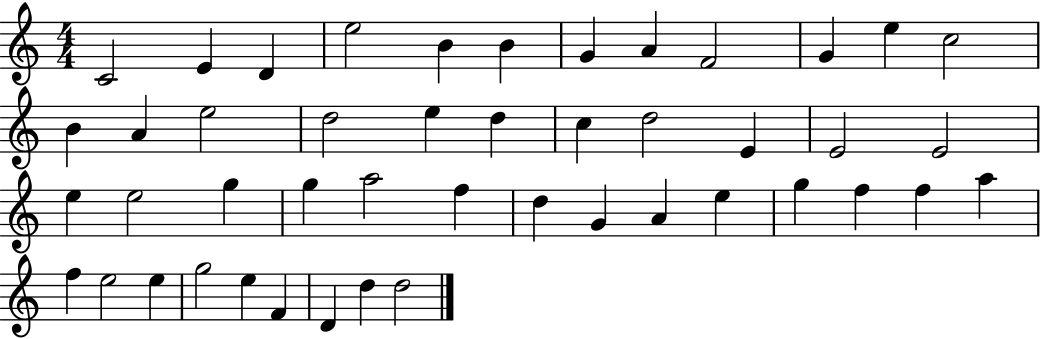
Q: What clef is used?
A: treble